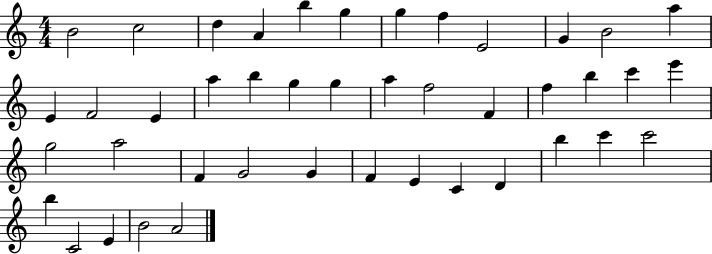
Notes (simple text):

B4/h C5/h D5/q A4/q B5/q G5/q G5/q F5/q E4/h G4/q B4/h A5/q E4/q F4/h E4/q A5/q B5/q G5/q G5/q A5/q F5/h F4/q F5/q B5/q C6/q E6/q G5/h A5/h F4/q G4/h G4/q F4/q E4/q C4/q D4/q B5/q C6/q C6/h B5/q C4/h E4/q B4/h A4/h